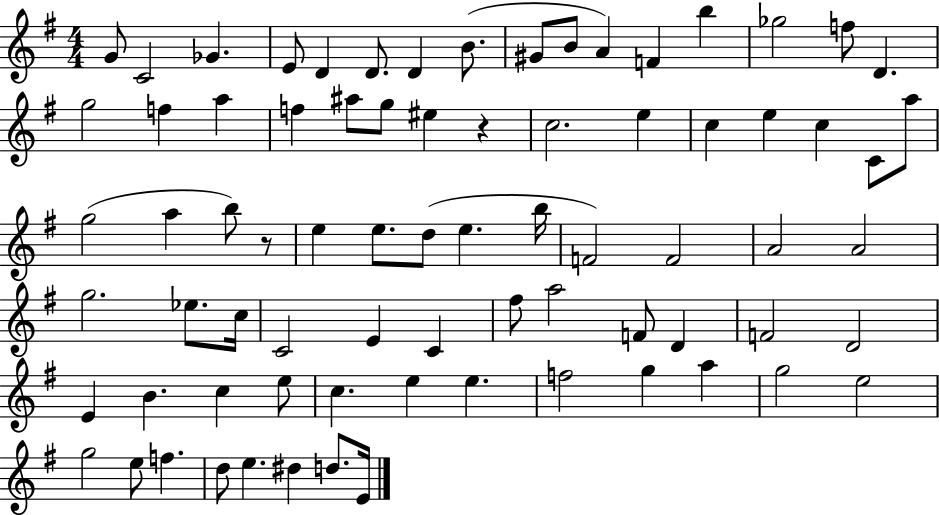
G4/e C4/h Gb4/q. E4/e D4/q D4/e. D4/q B4/e. G#4/e B4/e A4/q F4/q B5/q Gb5/h F5/e D4/q. G5/h F5/q A5/q F5/q A#5/e G5/e E#5/q R/q C5/h. E5/q C5/q E5/q C5/q C4/e A5/e G5/h A5/q B5/e R/e E5/q E5/e. D5/e E5/q. B5/s F4/h F4/h A4/h A4/h G5/h. Eb5/e. C5/s C4/h E4/q C4/q F#5/e A5/h F4/e D4/q F4/h D4/h E4/q B4/q. C5/q E5/e C5/q. E5/q E5/q. F5/h G5/q A5/q G5/h E5/h G5/h E5/e F5/q. D5/e E5/q. D#5/q D5/e. E4/s